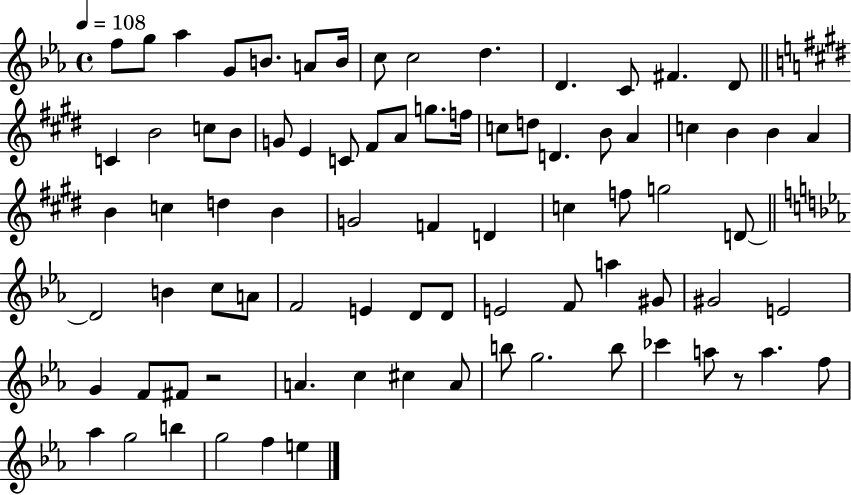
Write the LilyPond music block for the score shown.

{
  \clef treble
  \time 4/4
  \defaultTimeSignature
  \key ees \major
  \tempo 4 = 108
  f''8 g''8 aes''4 g'8 b'8. a'8 b'16 | c''8 c''2 d''4. | d'4. c'8 fis'4. d'8 | \bar "||" \break \key e \major c'4 b'2 c''8 b'8 | g'8 e'4 c'8 fis'8 a'8 g''8. f''16 | c''8 d''8 d'4. b'8 a'4 | c''4 b'4 b'4 a'4 | \break b'4 c''4 d''4 b'4 | g'2 f'4 d'4 | c''4 f''8 g''2 d'8~ | \bar "||" \break \key c \minor d'2 b'4 c''8 a'8 | f'2 e'4 d'8 d'8 | e'2 f'8 a''4 gis'8 | gis'2 e'2 | \break g'4 f'8 fis'8 r2 | a'4. c''4 cis''4 a'8 | b''8 g''2. b''8 | ces'''4 a''8 r8 a''4. f''8 | \break aes''4 g''2 b''4 | g''2 f''4 e''4 | \bar "|."
}